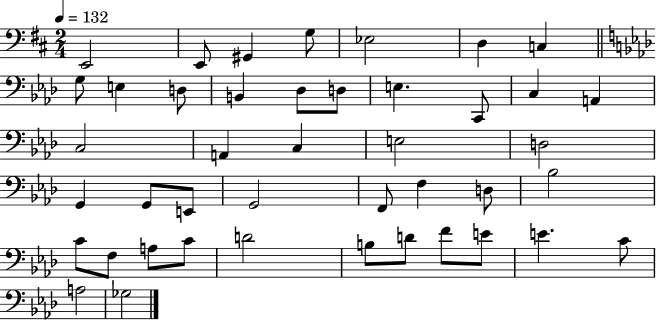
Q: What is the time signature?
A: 2/4